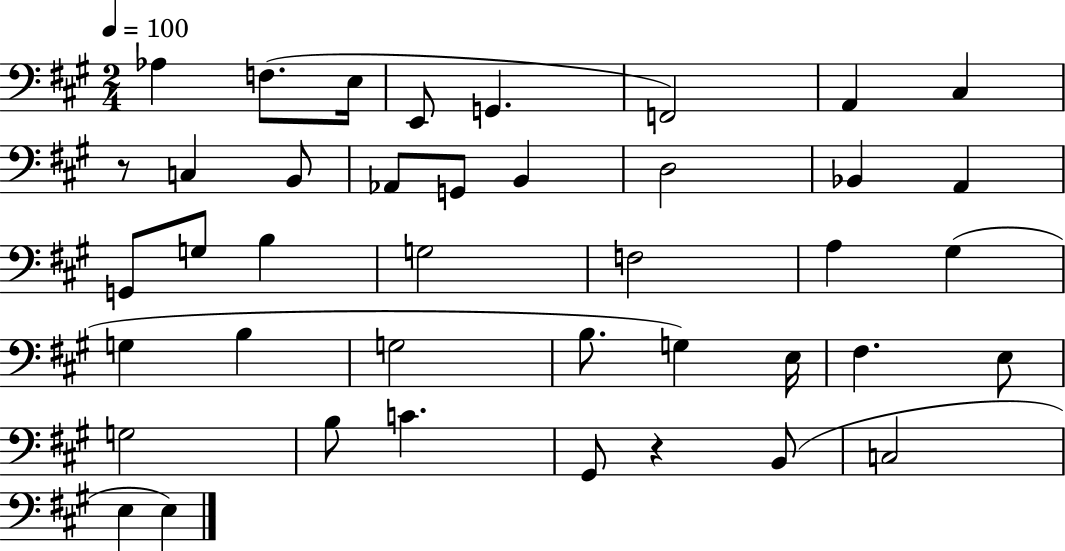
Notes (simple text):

Ab3/q F3/e. E3/s E2/e G2/q. F2/h A2/q C#3/q R/e C3/q B2/e Ab2/e G2/e B2/q D3/h Bb2/q A2/q G2/e G3/e B3/q G3/h F3/h A3/q G#3/q G3/q B3/q G3/h B3/e. G3/q E3/s F#3/q. E3/e G3/h B3/e C4/q. G#2/e R/q B2/e C3/h E3/q E3/q